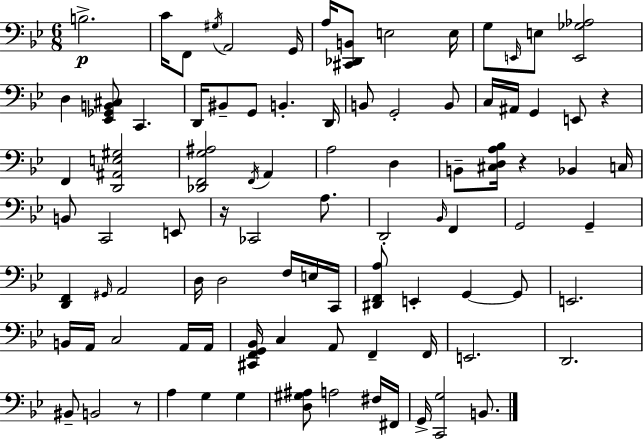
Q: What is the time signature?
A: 6/8